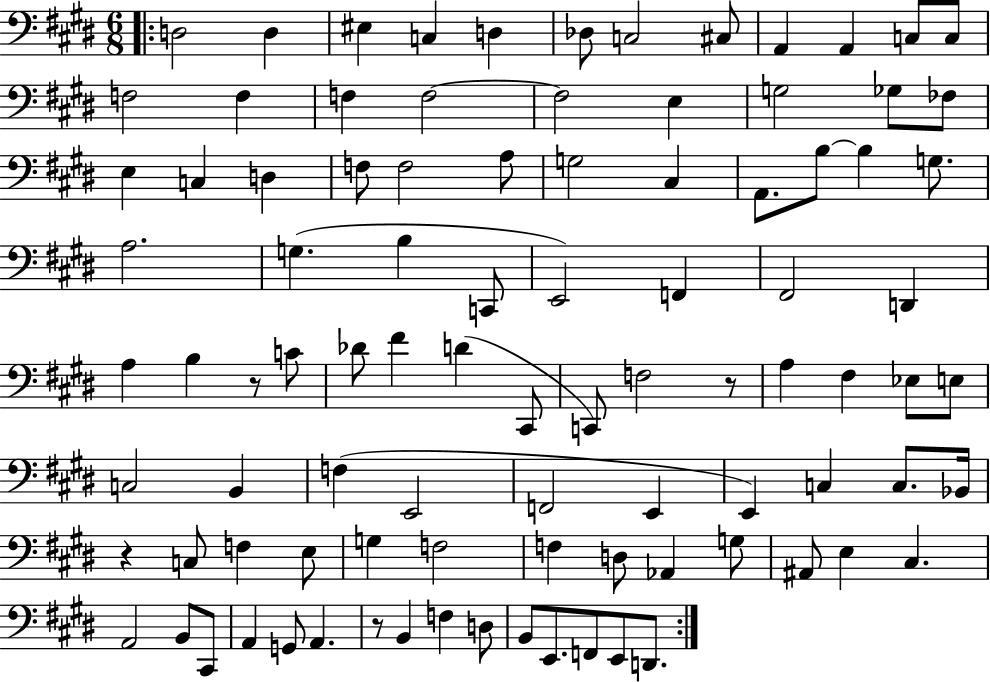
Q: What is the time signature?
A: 6/8